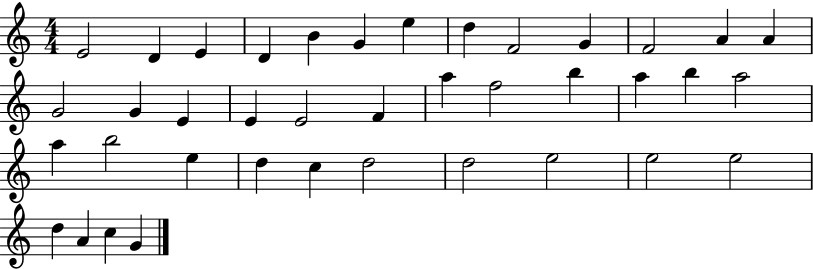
E4/h D4/q E4/q D4/q B4/q G4/q E5/q D5/q F4/h G4/q F4/h A4/q A4/q G4/h G4/q E4/q E4/q E4/h F4/q A5/q F5/h B5/q A5/q B5/q A5/h A5/q B5/h E5/q D5/q C5/q D5/h D5/h E5/h E5/h E5/h D5/q A4/q C5/q G4/q